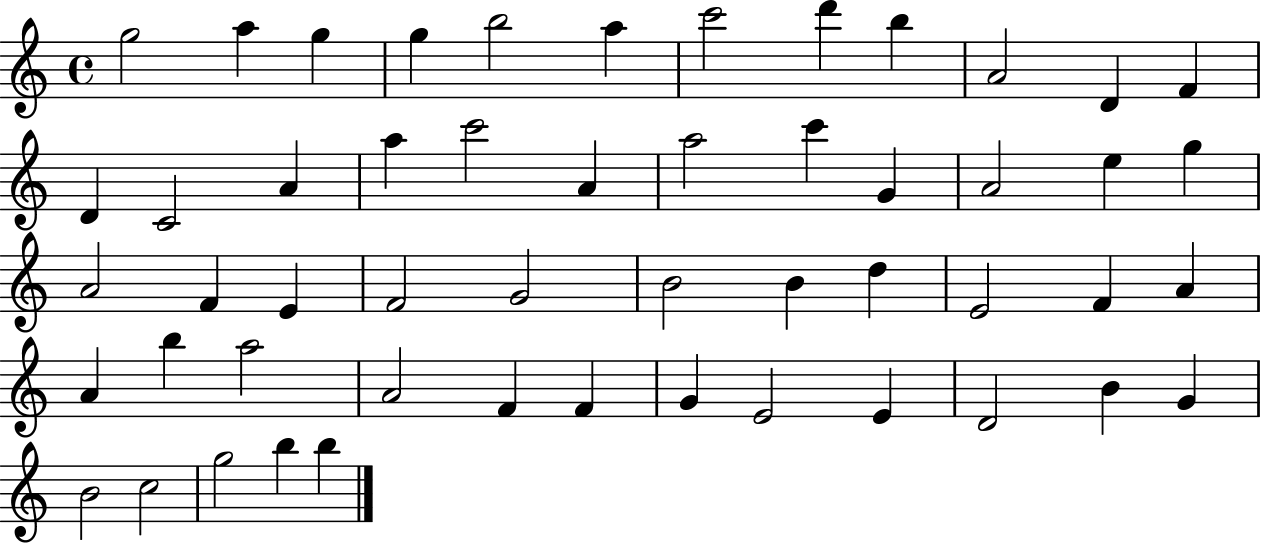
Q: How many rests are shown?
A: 0